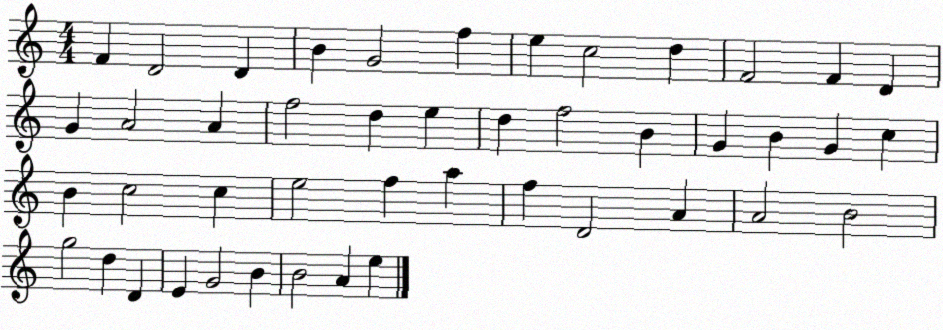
X:1
T:
M:4/4
L:1/8
K:C
F2 D4 D2 | B2 G4 f2 | e2 c4 d2 | F4 F2 D2 |
G2 A4 A2 | f4 d2 e2 | d2 f4 B2 | G2 B2 G2 c2 |
B2 c4 c2 | e4 f2 a2 | f2 D4 A2 | A4 B4 |
g4 d2 D2 | E2 G4 B2 | B4 A2 e2 |]